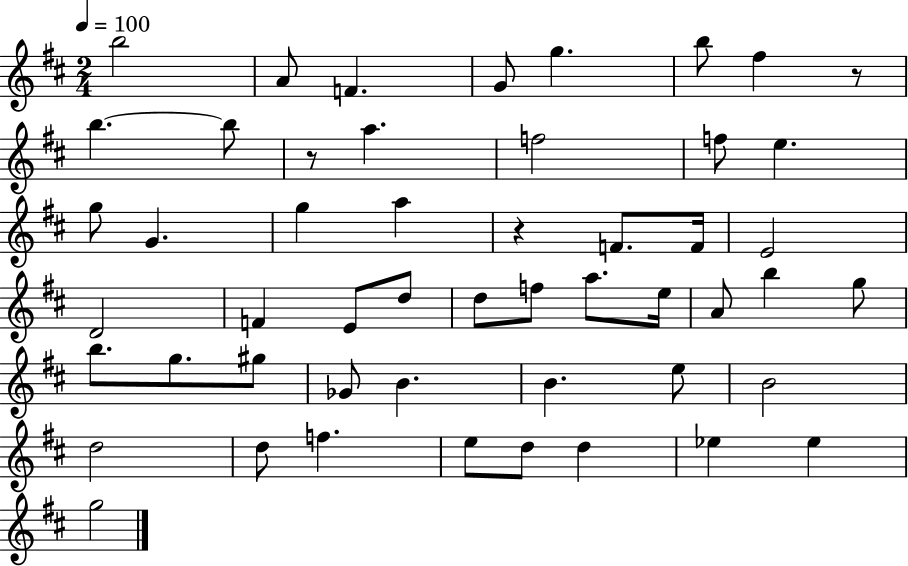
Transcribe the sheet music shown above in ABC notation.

X:1
T:
M:2/4
L:1/8
Q:1/4=100
K:D
b4 | A =F3 | G g3 | b f2 z |
b3- b | z a3 | =f4 | =f e3 |
g G3 | g2 a2 | z2 =F3/2 =F/2 | E4 |
D4 | =F2 E d | d =f a3/2 e/2 | A b2 g |
b3/2 g3/2 ^g | _G B3 | B3 e | B4 |
d4 | d =f3 | e d d2 | _e2 _e2 |
g4 |]